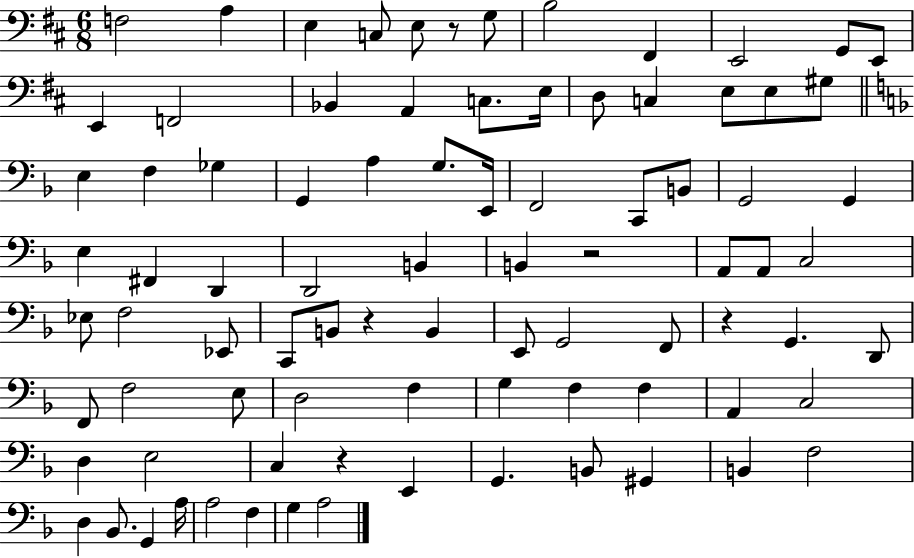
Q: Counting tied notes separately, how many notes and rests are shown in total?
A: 86